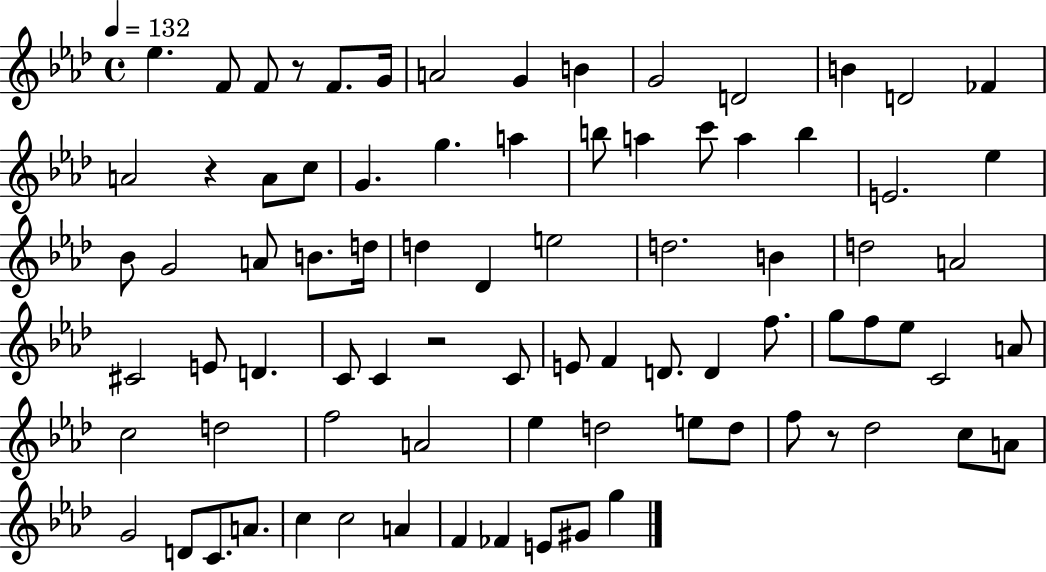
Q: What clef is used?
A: treble